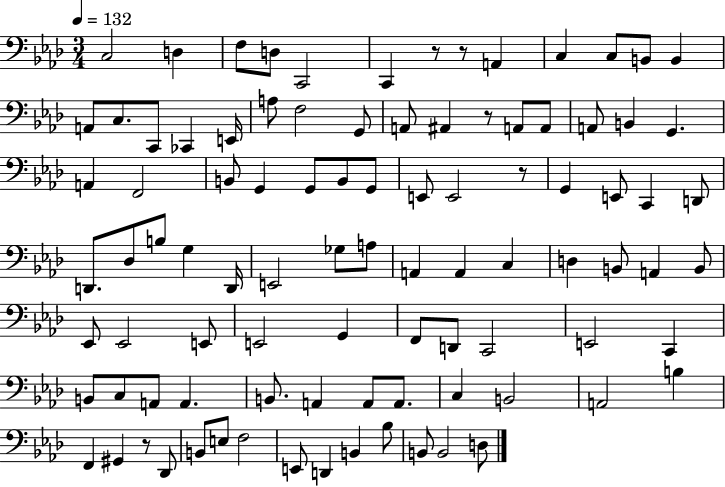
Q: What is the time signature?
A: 3/4